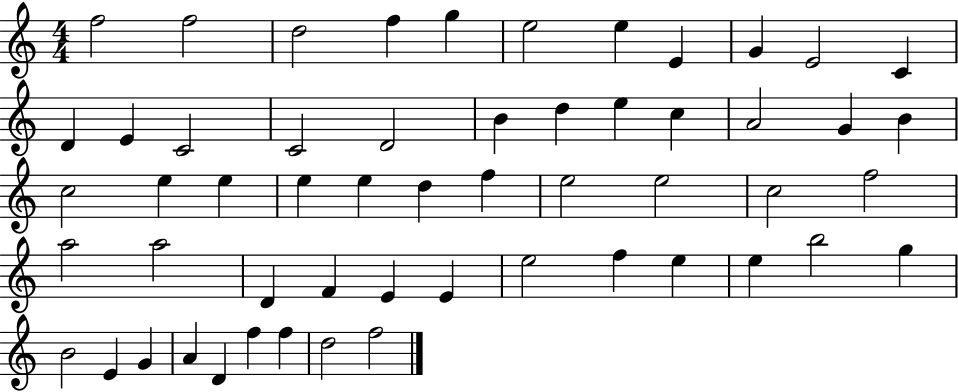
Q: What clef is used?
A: treble